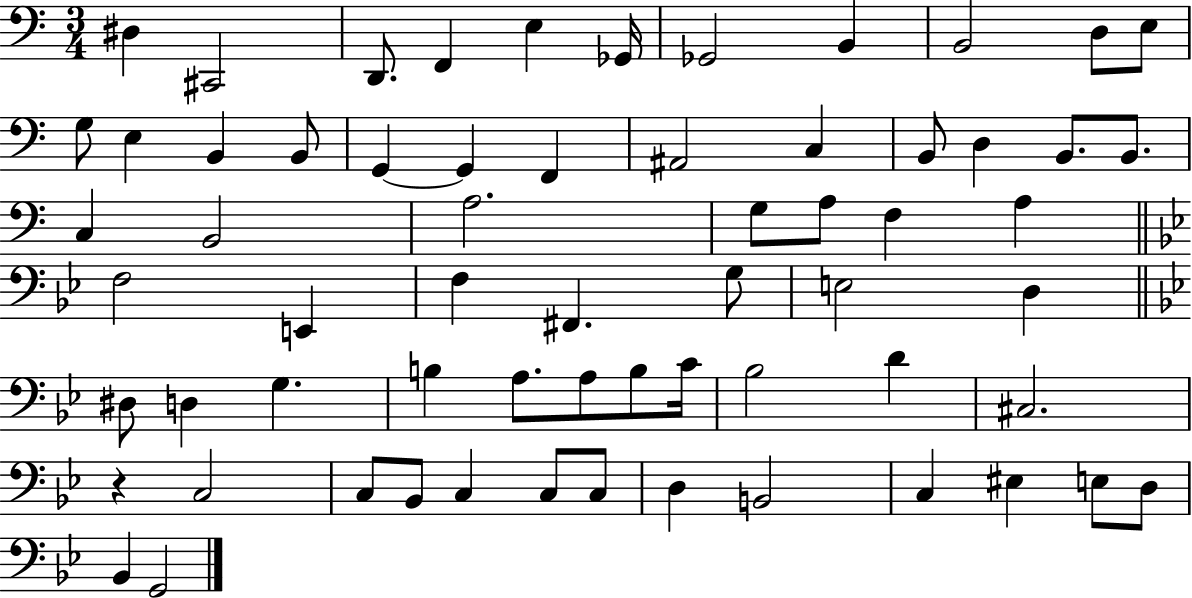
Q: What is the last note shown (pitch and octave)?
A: G2